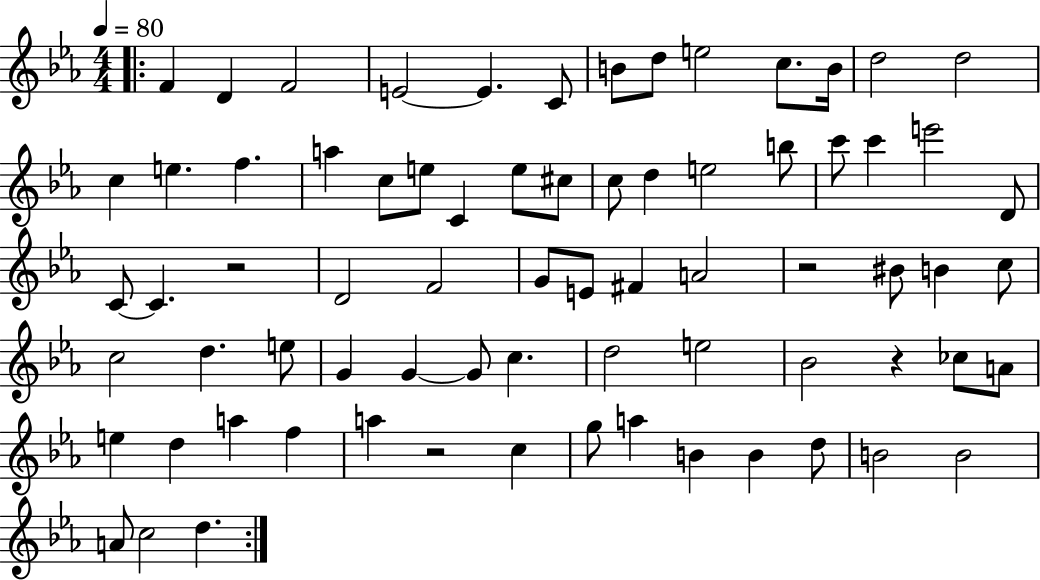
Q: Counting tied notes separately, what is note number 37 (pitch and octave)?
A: F#4